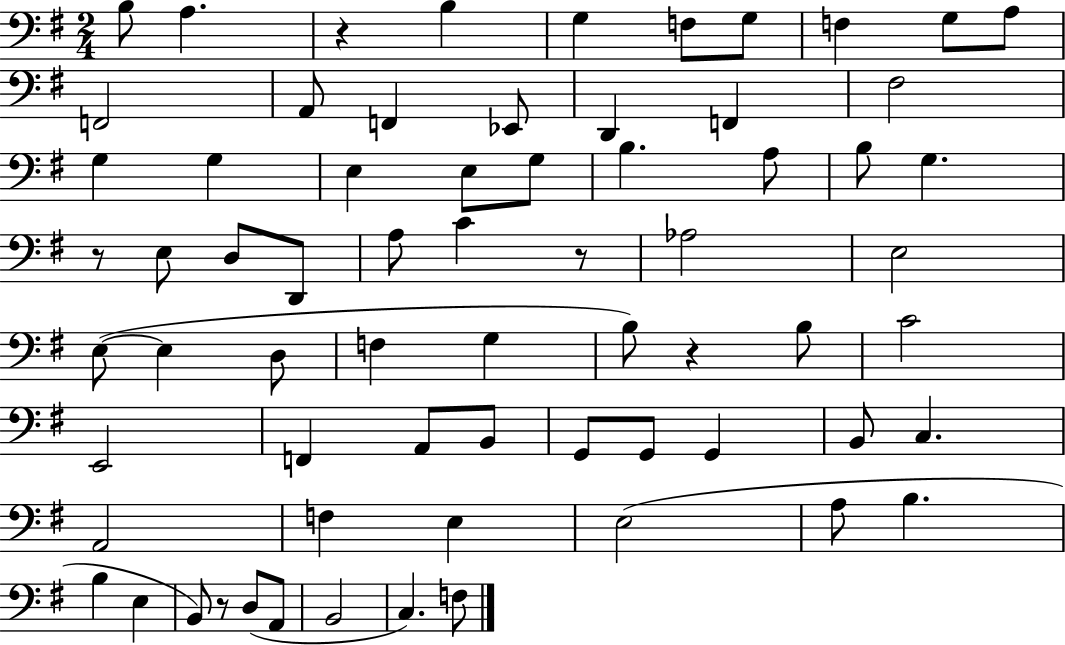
B3/e A3/q. R/q B3/q G3/q F3/e G3/e F3/q G3/e A3/e F2/h A2/e F2/q Eb2/e D2/q F2/q F#3/h G3/q G3/q E3/q E3/e G3/e B3/q. A3/e B3/e G3/q. R/e E3/e D3/e D2/e A3/e C4/q R/e Ab3/h E3/h E3/e E3/q D3/e F3/q G3/q B3/e R/q B3/e C4/h E2/h F2/q A2/e B2/e G2/e G2/e G2/q B2/e C3/q. A2/h F3/q E3/q E3/h A3/e B3/q. B3/q E3/q B2/e R/e D3/e A2/e B2/h C3/q. F3/e